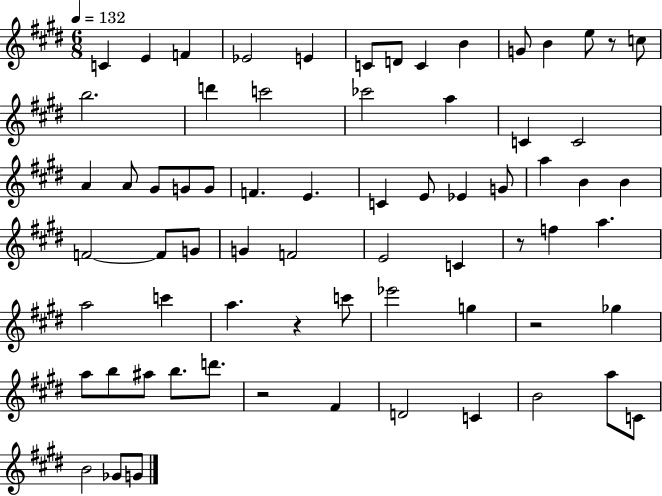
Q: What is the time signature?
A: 6/8